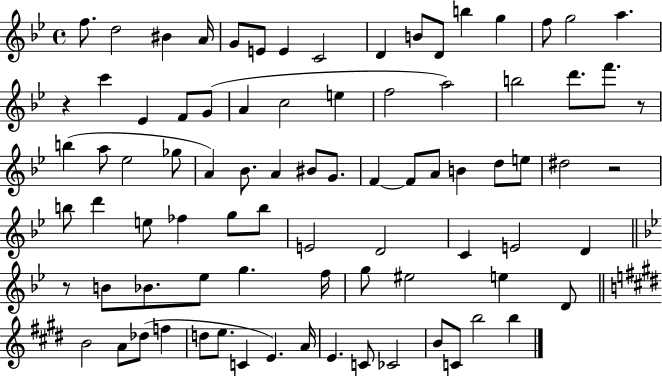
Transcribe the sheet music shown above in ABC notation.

X:1
T:
M:C
L:1/8
K:Bb
f3/2 d4 ^B2 A/2 | G =E =E2 C4 | D2 =B D =b2 g2 | f g4 a3 |
z2 c'2 E2 F (G | A2 c4 =e2 | f4 a4) | =b4 d'3/2 f'3/2 z |
(=b2 a e4 _g | A2) B3/2 A2 ^B G3/2 | F2- F A =B2 d =e | ^d4 z4 |
=b d'2 =e _f2 g =b | =E4 D4 | C2 =E4 D2 ||
K:Bb
z =B _B3/2 e g3 f/2 | g ^e4 =e2 D ||
K:E
B4 A (_d =f2 | =d e3/2 =C2 E3) A/2 | E3 =C _C4 | B =C b4 b2 |]